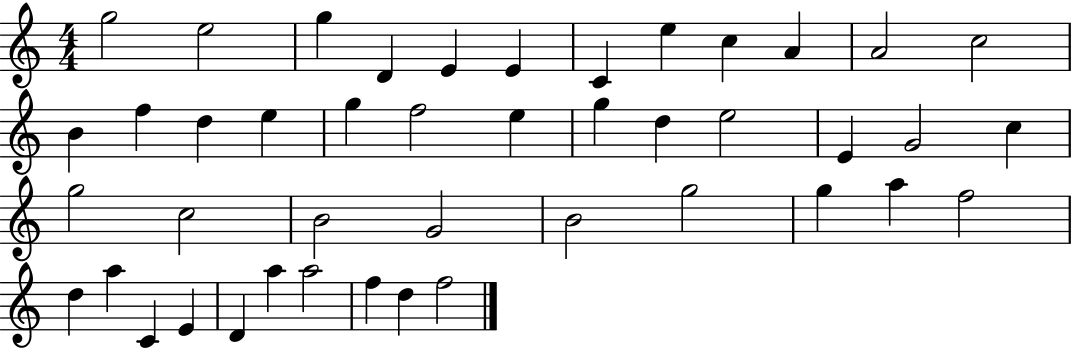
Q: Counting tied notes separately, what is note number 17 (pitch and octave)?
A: G5